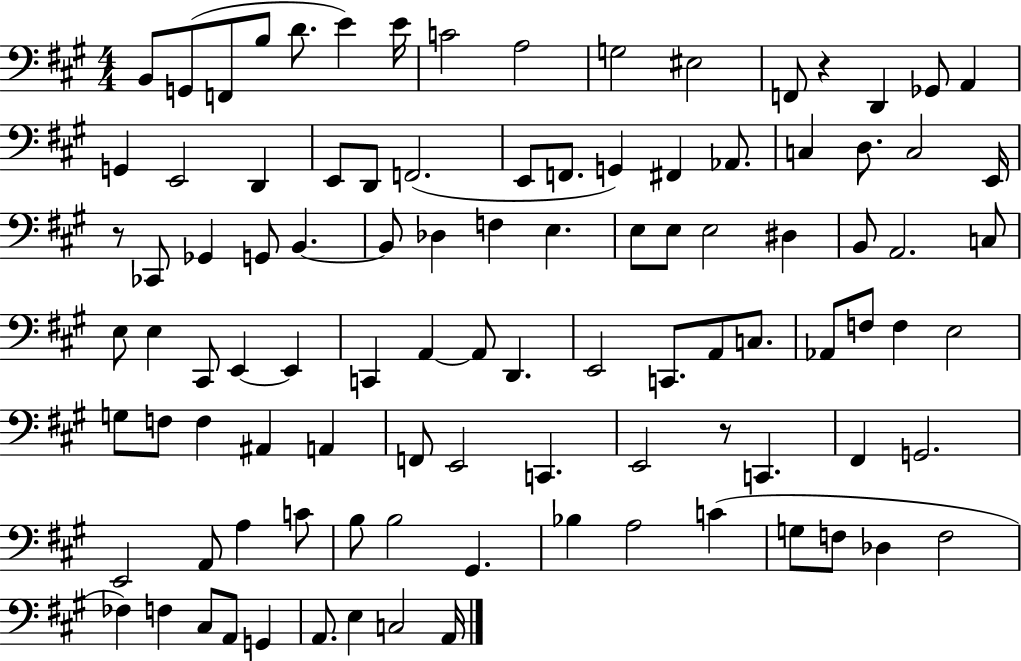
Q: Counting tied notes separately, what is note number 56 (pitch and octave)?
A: C2